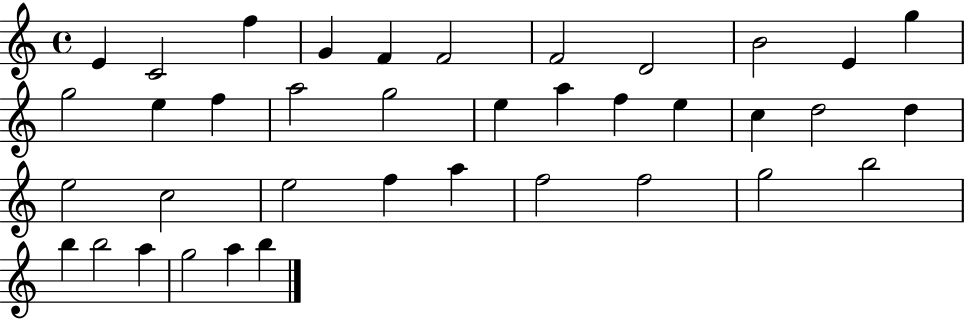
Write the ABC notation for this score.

X:1
T:
M:C
L:1/8
K:C
E2 C4 f2 | G2 F2 F4 | F4 D4 | B4 E2 g2 |
g4 e2 f2 | a4 g4 | e2 a2 f2 e2 | c2 d4 d2 |
e4 c4 | e4 f2 a2 | f4 f4 | g4 b4 |
b2 b4 a2 | g4 a2 b2 |]